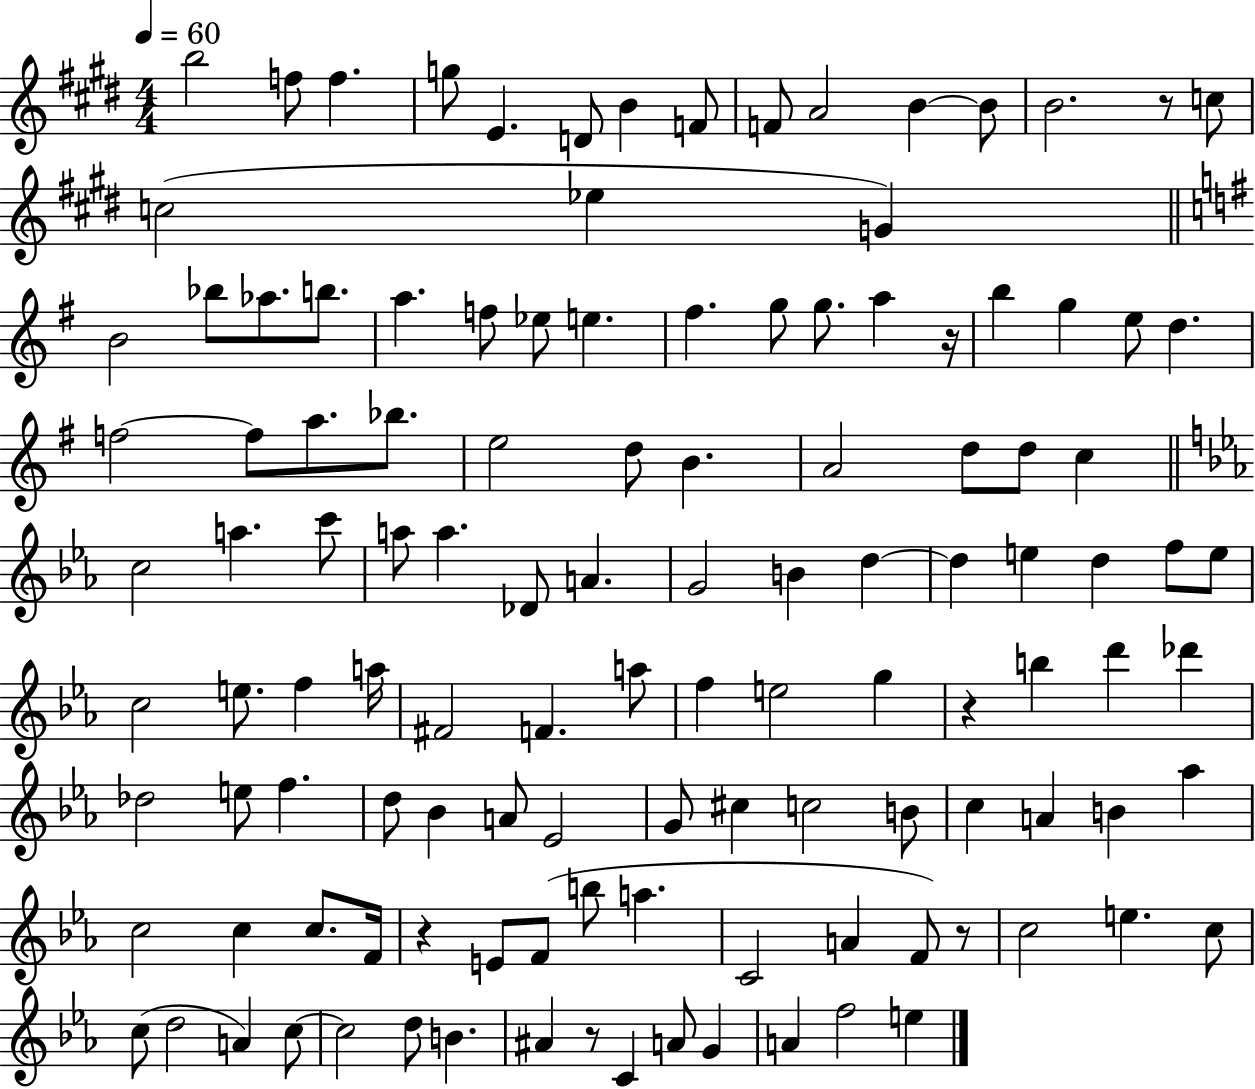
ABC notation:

X:1
T:
M:4/4
L:1/8
Q:1/4=60
K:E
b4 =f =f3 | =g E3 =D B2 =F | =F A4 B2- B | B6 z =c |
(=c4 _e2 =G2) ||
K:G
B4 _b _a3/2 =b3/2 | a3 =f _e =e3 | f3 g g3/2 a2 z/2 | b2 g2 e d3 |
=f4- =f a3/2 _b3/2 | e4 d B3 | A4 d d c2 ||
K:Eb
c4 =a3 c' | =a =a3 _D =A3 | G4 =B2 d2- | d2 =e2 d2 f =e |
c4 =e3/2 f2 =a/2 | ^F4 =F3 =a | f2 =e4 g2 | z2 =b2 d'2 _d'2 |
_d4 =e f3 | d B2 =A E4 | G ^c2 =c4 =B | c2 =A2 =B2 _a2 |
c4 c2 c3/2 F/2 | z2 =E (F =b =a3 | C4 =A2 F) z | c4 =e3 c |
(c d4 =A2) c- | c4 d =B3 | ^A2 z C2 =A G2 | =A2 f4 =e2 |]